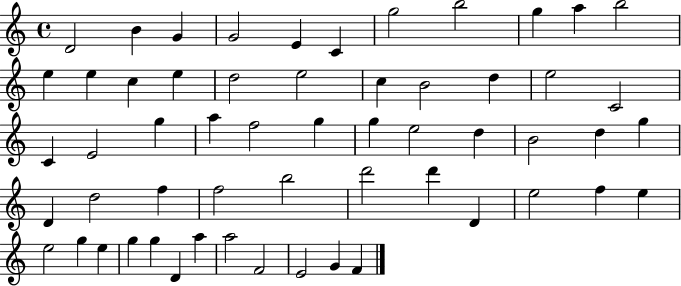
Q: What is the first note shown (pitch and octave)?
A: D4